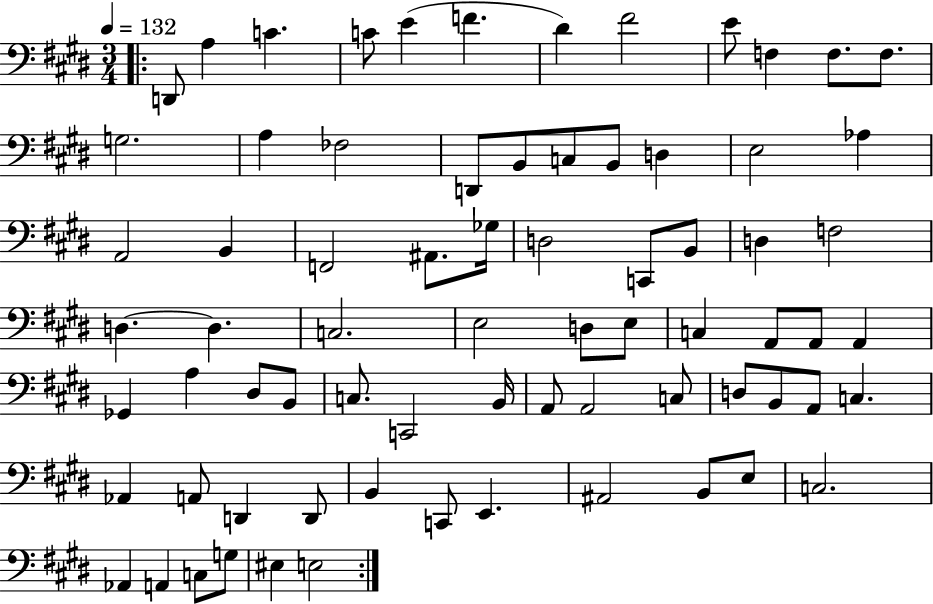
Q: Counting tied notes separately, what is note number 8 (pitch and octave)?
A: F#4